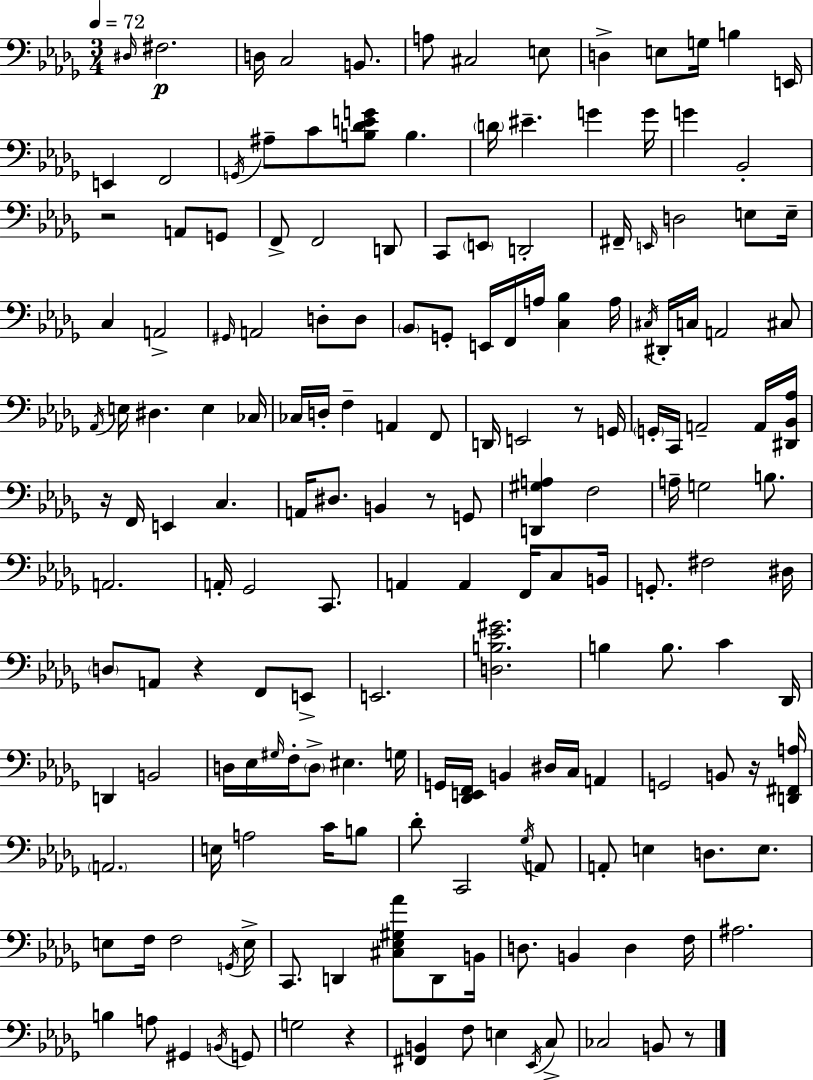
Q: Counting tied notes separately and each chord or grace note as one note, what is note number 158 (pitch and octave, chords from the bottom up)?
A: G#2